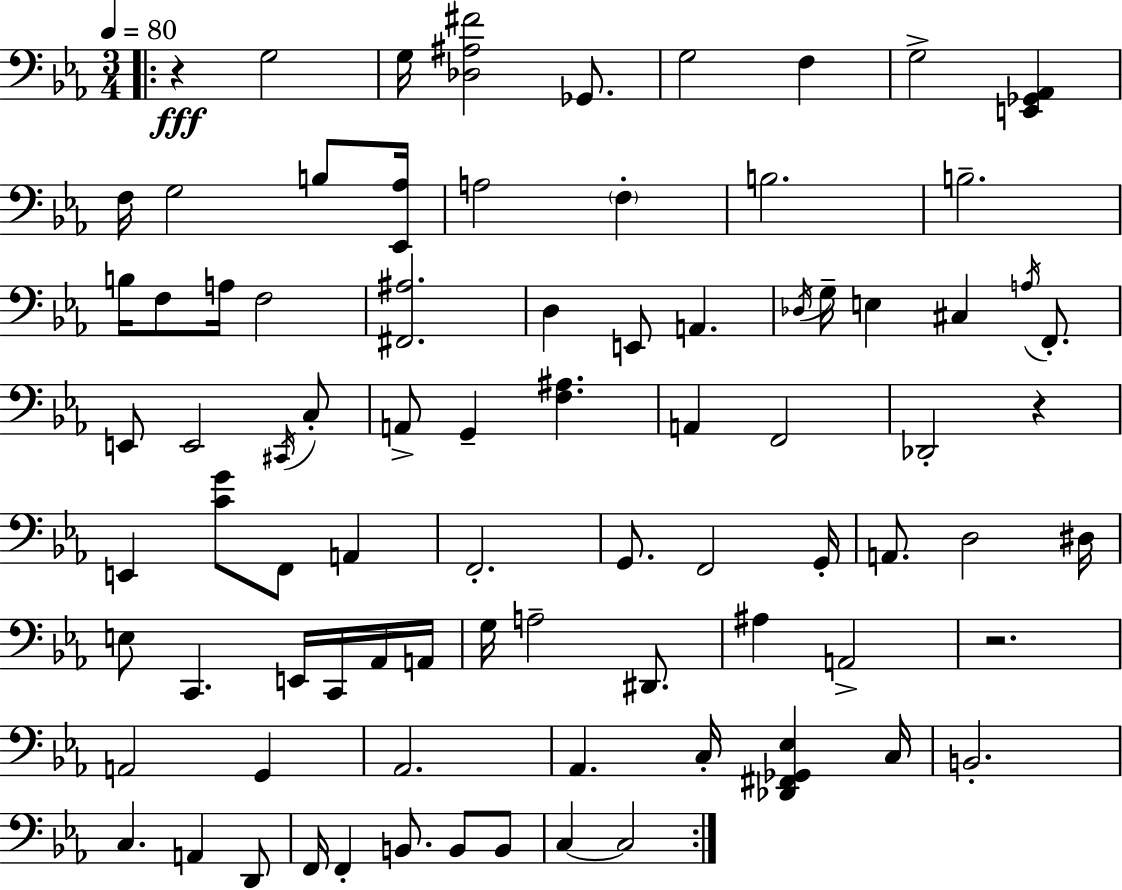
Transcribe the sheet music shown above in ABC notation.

X:1
T:
M:3/4
L:1/8
Q:1/4=80
K:Cm clef=bass
|: !fff!z2 G,4 | G,/2 [_D,^A,^F]4 _G,,3/2 | G,4 F,2 | !accent!G,4 [=E,,_G,,A,,]2 |
F,/2 G,4 =B, [E,,A,]/2 | =A,4 .F,2 | =B,6 | !tenuto!=B,6 |
=B,/2 F, =A,/2 F,4 | [^F,,^A,]6 | D,2 =E,, =A,,3 | {/_D,/2} !tenuto!G,/2 =E,2 ^C,2 {/=A,/2} .F,,3/2 |
=E,, =E,,4 {/^C,,/2} .=C, | !accent!=A,, !tenuto!G,,2 [F,^A,]3 | =A,,2 F,,4 | ._D,,4 z2 |
=E,,2 [CG] F,, =A,,2 | .F,,6 | G,,3/2 F,,4 .G,,/2 | =A,,3/2 D,4 ^D,/2 |
=E, C,,3 =E,,/2 C,,/2 A,,/2 =A,,/2 | G,/2 !tenuto!=A,4 ^D,,3/2 | ^A,2 !accent!=A,,4 | z6 |
=A,,4 G,,2 | A,,6 | A,,3 .C,/2 [_D,,^F,,_G,,E,]2 C,/2 | .=B,,6 |
C,3 =A,,2 D,, | F,,/2 .F,,2 =B,,3/2 =B,, =B,, | C,2- C,4 :|